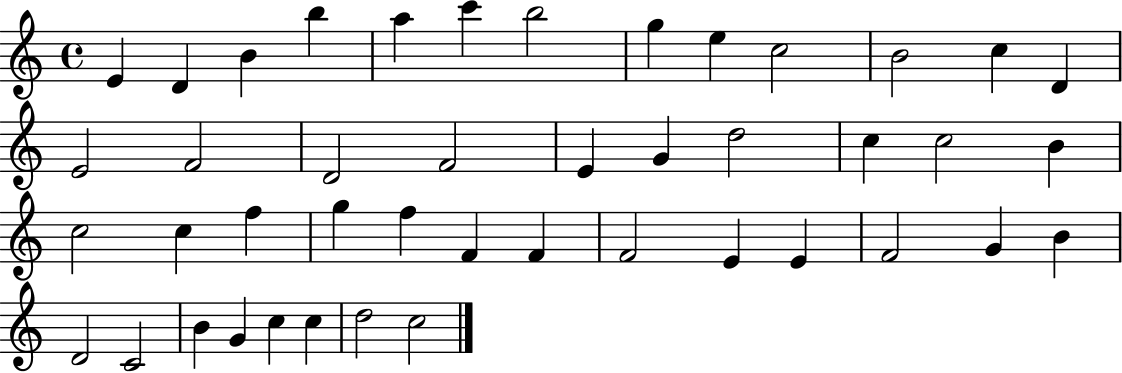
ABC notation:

X:1
T:
M:C
L:1/8
K:C
E2 D2 B2 b2 | a2 c'2 b4 | g2 e2 c4 | B4 c2 D2 |
E4 F4 | D4 F4 | E2 G2 d4 | c2 c4 B2 |
c4 c2 f2 | g2 f2 F2 F2 | F4 E2 E2 | F4 G2 B2 |
D4 C4 | B2 G2 c2 c2 | d4 c4 |]